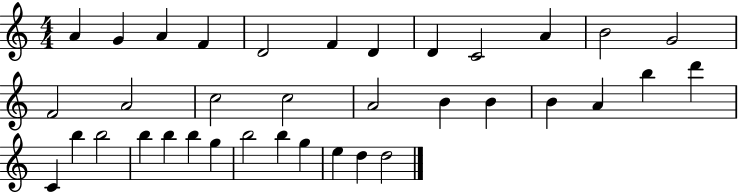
X:1
T:
M:4/4
L:1/8
K:C
A2 G2 A2 F2 | D4 F2 D2 | D2 C4 A2 | B4 G4 |
F4 A4 | c4 c4 | A4 B2 B2 | B2 A2 b2 d'2 |
C2 b2 b4 | b2 b2 b2 g2 | b4 b2 g2 | e2 d2 d4 |]